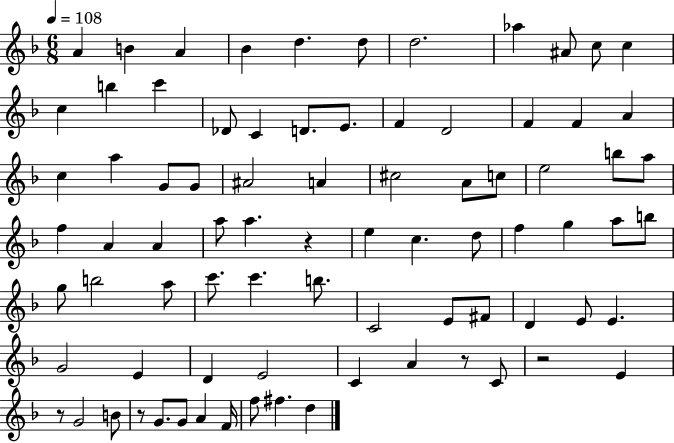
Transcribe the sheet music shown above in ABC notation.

X:1
T:
M:6/8
L:1/8
Q:1/4=108
K:F
A2 =B2 A2 | B2 d3 d | d6 | _a2 ^A c c2 |
c2 =b2 c'2 | _D C2 =D3/2 E3/2 | F2 D4 | F2 F2 A2 |
c2 a2 G G | ^A4 =A2 | ^c4 A =c | e4 =b a |
f2 A2 A2 | a a3 z2 | e2 c3 d | f2 g2 a =b |
g =b4 a | c'3/2 c'3 =b3/2 | C4 E ^F | D2 E E3 |
G4 E2 | D2 E4 | C2 A2 z C | z4 E2 |
z G4 =B | z G3/2 G A2 F/2 | f ^f3 d2 |]